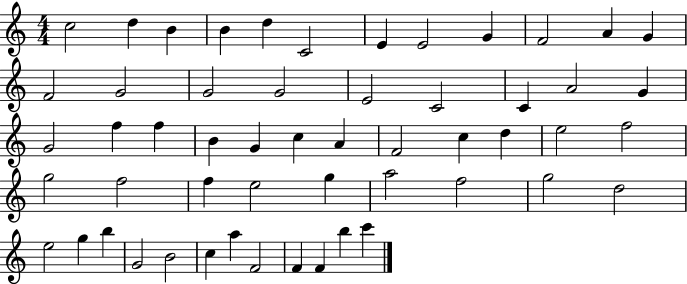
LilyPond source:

{
  \clef treble
  \numericTimeSignature
  \time 4/4
  \key c \major
  c''2 d''4 b'4 | b'4 d''4 c'2 | e'4 e'2 g'4 | f'2 a'4 g'4 | \break f'2 g'2 | g'2 g'2 | e'2 c'2 | c'4 a'2 g'4 | \break g'2 f''4 f''4 | b'4 g'4 c''4 a'4 | f'2 c''4 d''4 | e''2 f''2 | \break g''2 f''2 | f''4 e''2 g''4 | a''2 f''2 | g''2 d''2 | \break e''2 g''4 b''4 | g'2 b'2 | c''4 a''4 f'2 | f'4 f'4 b''4 c'''4 | \break \bar "|."
}